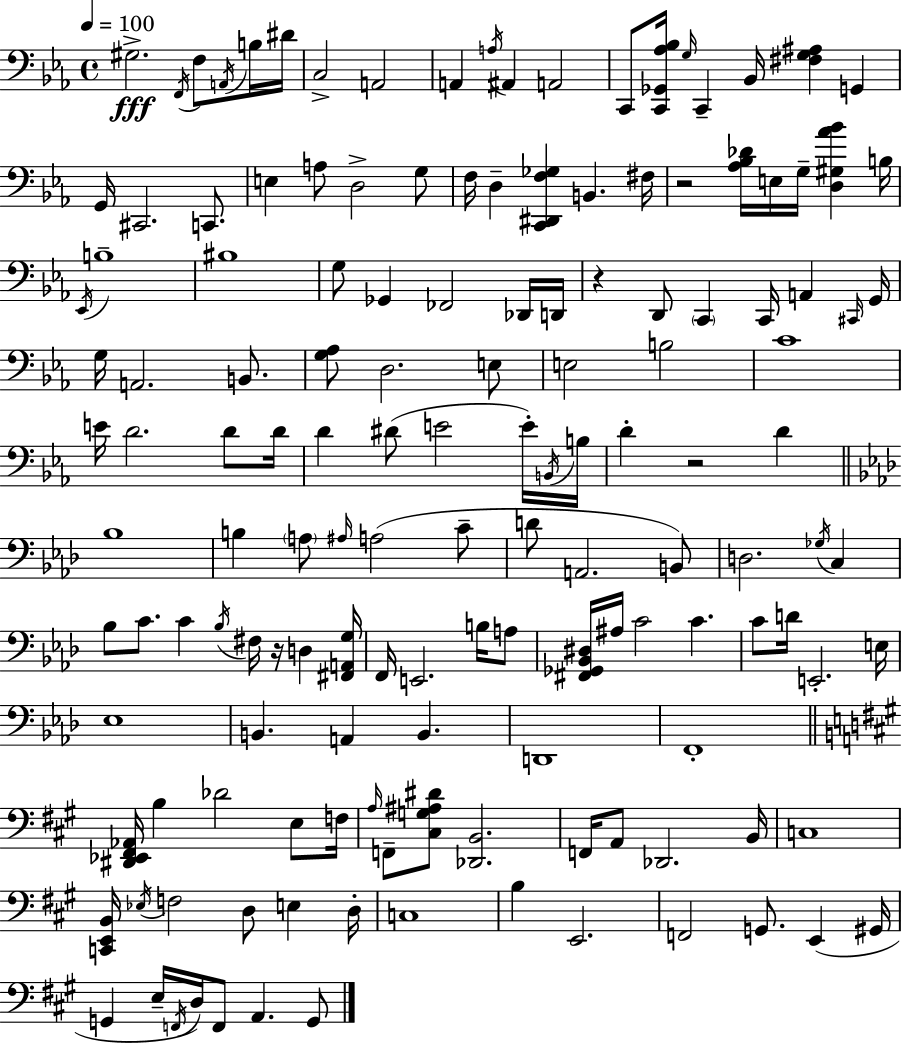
G#3/h. {F2/s} F3/e {A2/s} B3/s D#4/s C3/h A2/h A2/q {A3/s} A#2/q A2/h C2/e [C2,Gb2,Ab3,Bb3]/s {G3/s} C2/q Bb2/s [F#3,G3,A#3]/q G2/q G2/s C#2/h. C2/e. E3/q A3/e D3/h G3/e F3/s D3/q [C2,D#2,F3,Gb3]/q B2/q. F#3/s R/h [Ab3,Bb3,Db4]/s E3/s G3/s [D3,G#3,Ab4,Bb4]/q B3/s {Eb2/s} B3/w B#3/w G3/e Gb2/q Fb2/h Db2/s D2/s R/q D2/e C2/q C2/s A2/q {C#2/s} G2/s G3/s A2/h. B2/e. [G3,Ab3]/e D3/h. E3/e E3/h B3/h C4/w E4/s D4/h. D4/e D4/s D4/q D#4/e E4/h E4/s {B2/s} B3/s D4/q R/h D4/q Bb3/w B3/q A3/e {A#3/s} A3/h C4/e D4/e A2/h. B2/e D3/h. {Gb3/s} C3/q Bb3/e C4/e. C4/q {Bb3/s} F#3/s R/s D3/q [F#2,A2,G3]/s F2/s E2/h. B3/s A3/e [F#2,Gb2,Bb2,D#3]/s A#3/s C4/h C4/q. C4/e D4/s E2/h. E3/s Eb3/w B2/q. A2/q B2/q. D2/w F2/w [D#2,Eb2,F#2,Ab2]/s B3/q Db4/h E3/e F3/s {A3/s} F2/e [C#3,G3,A#3,D#4]/e [Db2,B2]/h. F2/s A2/e Db2/h. B2/s C3/w [C2,E2,B2]/s {Eb3/s} F3/h D3/e E3/q D3/s C3/w B3/q E2/h. F2/h G2/e. E2/q G#2/s G2/q E3/s {F2/s} D3/s F2/e A2/q. G2/e